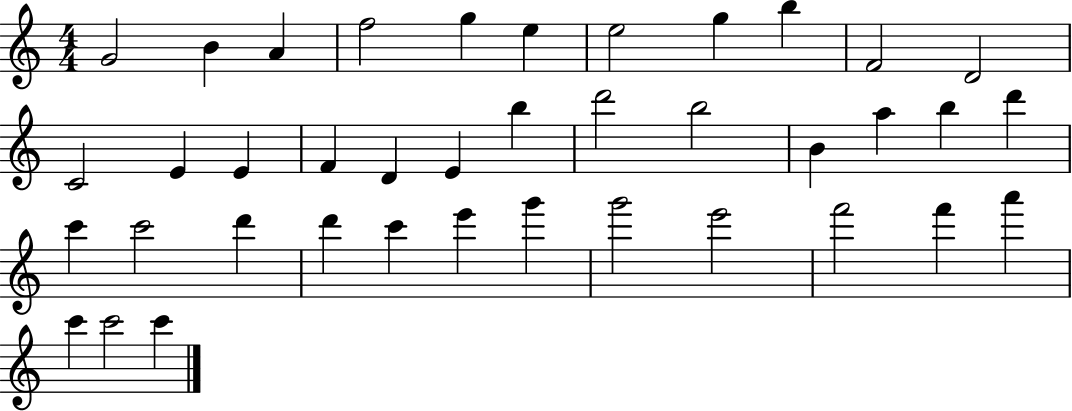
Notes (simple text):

G4/h B4/q A4/q F5/h G5/q E5/q E5/h G5/q B5/q F4/h D4/h C4/h E4/q E4/q F4/q D4/q E4/q B5/q D6/h B5/h B4/q A5/q B5/q D6/q C6/q C6/h D6/q D6/q C6/q E6/q G6/q G6/h E6/h F6/h F6/q A6/q C6/q C6/h C6/q